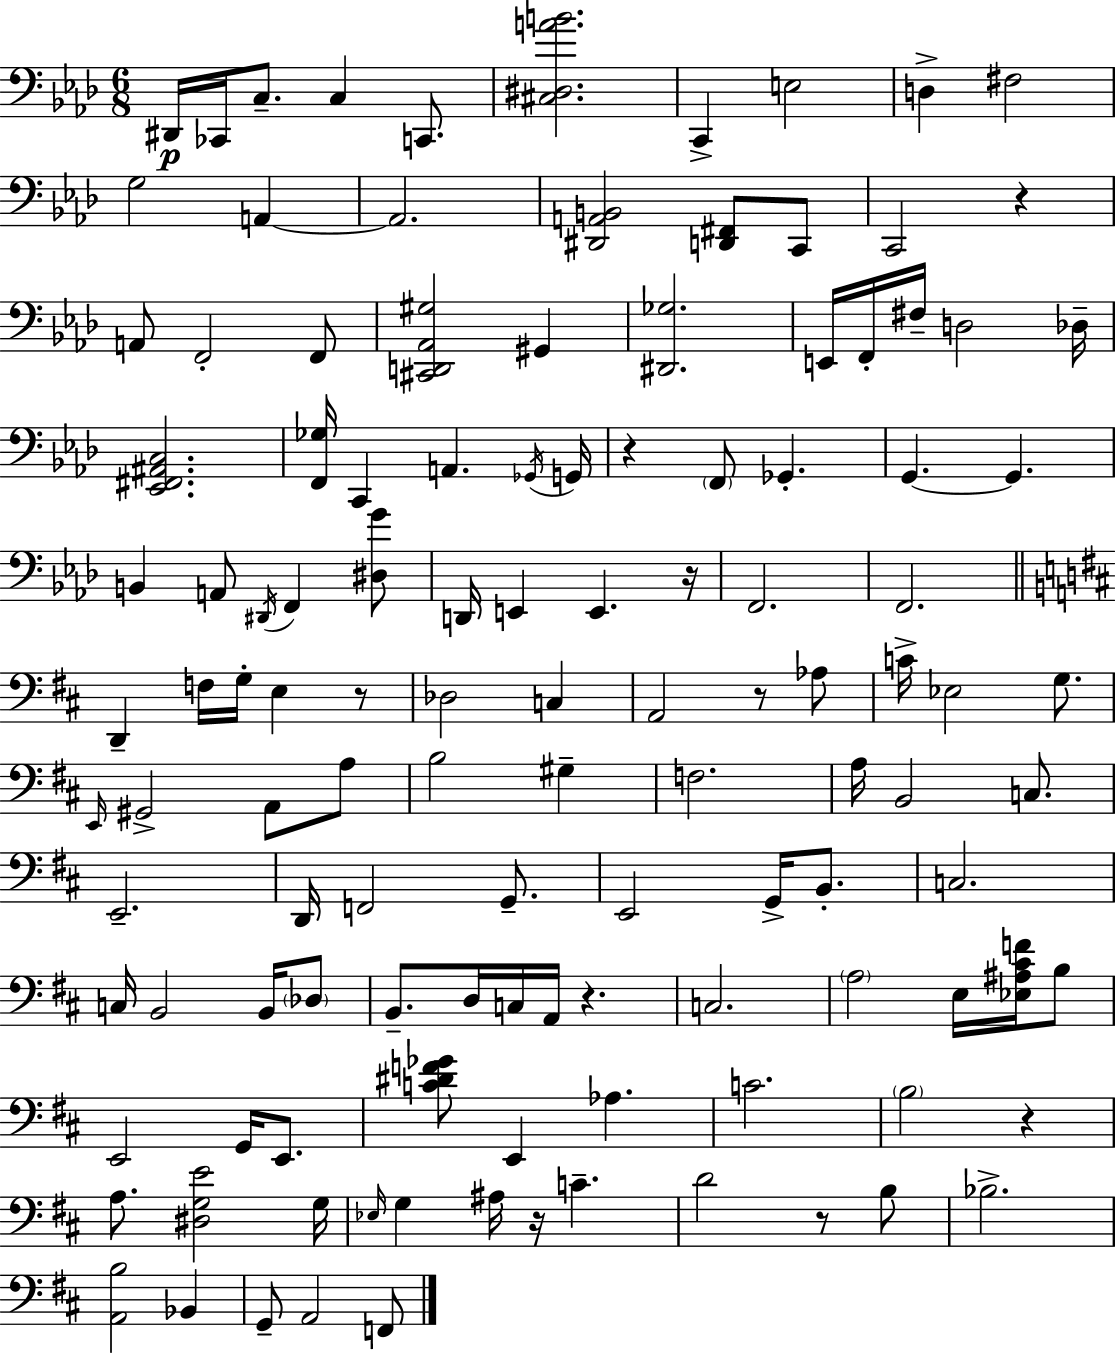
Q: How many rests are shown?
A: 9